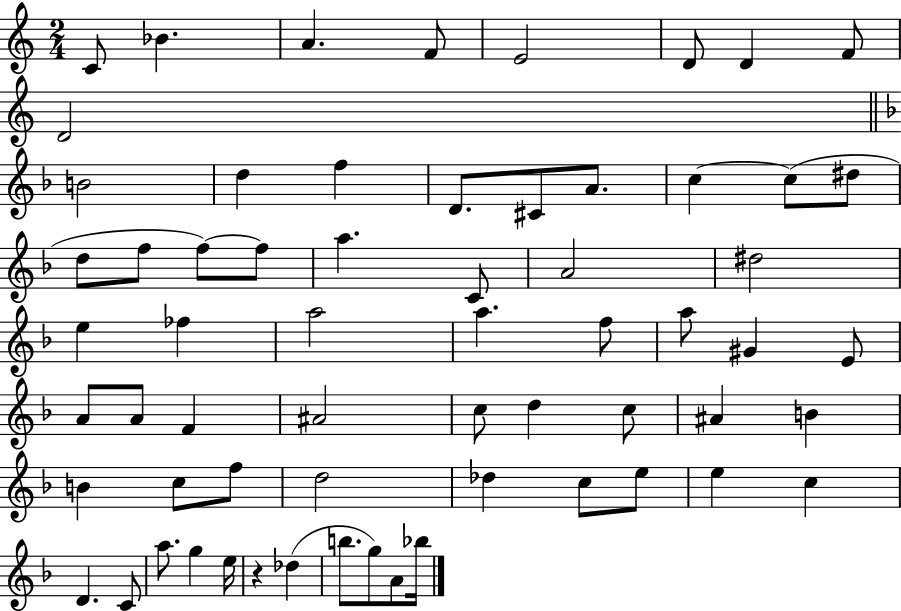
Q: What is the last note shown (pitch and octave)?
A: Bb5